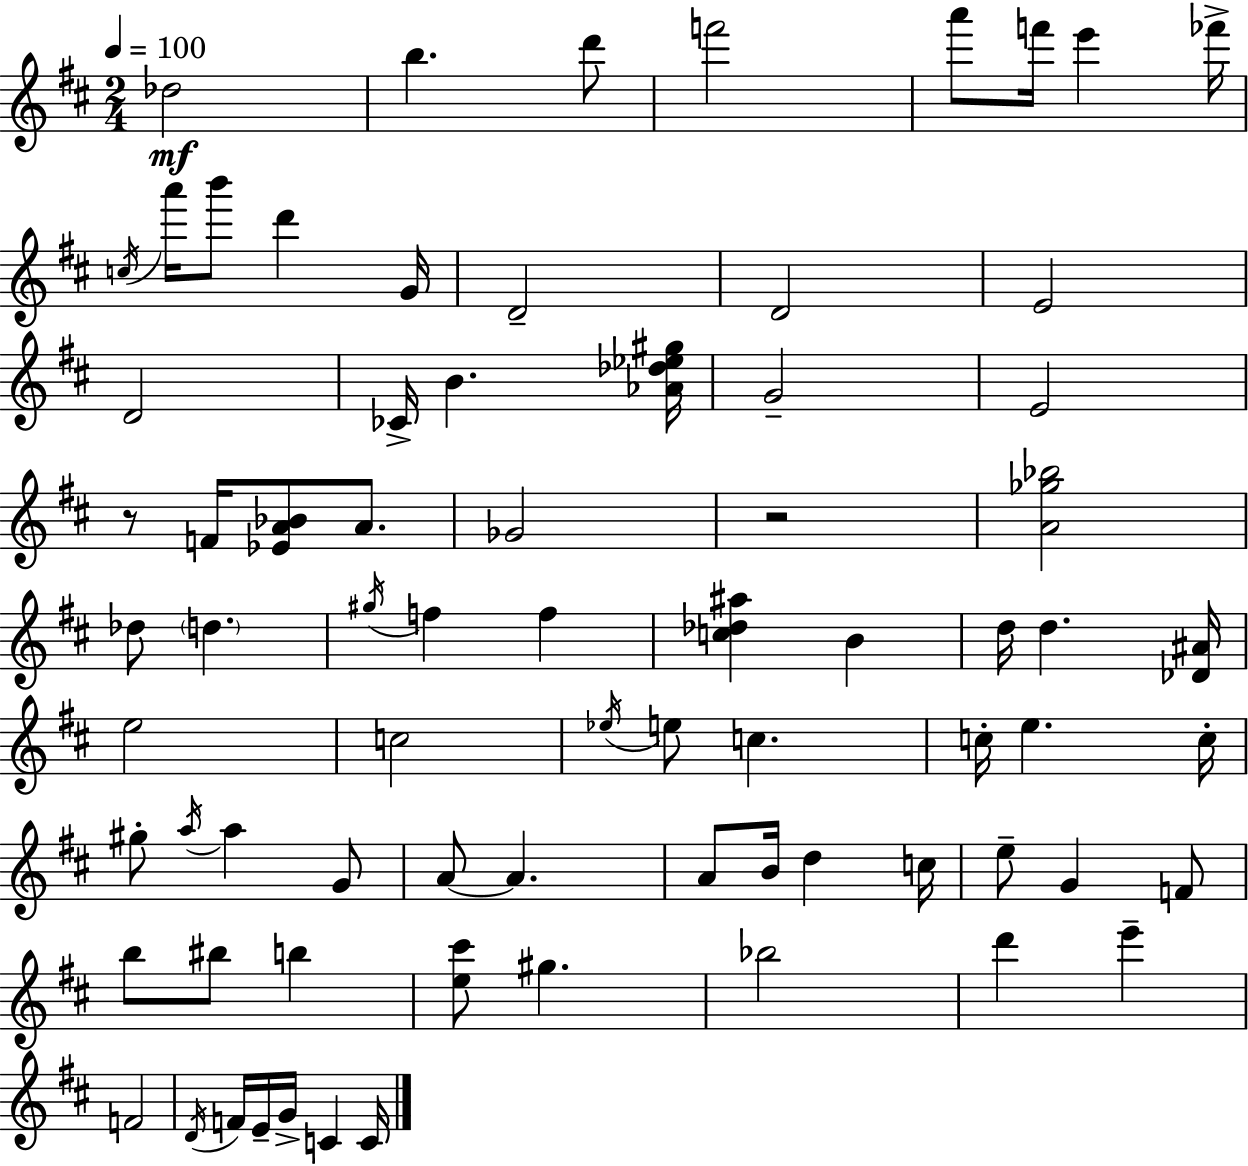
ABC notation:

X:1
T:
M:2/4
L:1/8
Q:1/4=100
K:D
!mf!_d4 | b3 d' | =f'4 | a' =f'/2 e'2 !accent!_f'/2 |
{/=c/2} a'/2 b' d'2 G/2 | !tenuto!D4 | D4 | E4 |
D4 | !accent!_C/2 B3 [_A_d_e^g]/2 | !tenuto!G4 | E4 |
z =F/2 [_EA_B] A3/2 | _G4 | z4 | [A_g_b]4 |
_d =d3 | {/^g/2} =f2 =f2 | [=c_d^a]2 B2 | d/2 d3 [_D^A]/2 |
e4 | =c4 | {/_e/2} =e =c3 | .=c/2 e3 .=c/2 |
.^g {/a/2} a2 =G | A- A3 | A B/2 d2 =c/2 | !tenuto!e G2 =F |
b ^b =b2 | [ec'] ^g3 | _b4 | d'2 !tenuto!e'2 |
=F4 | {/D/2} =F/2 !tenuto!E/2 !accent!G/2 =C2 =C/2 |]